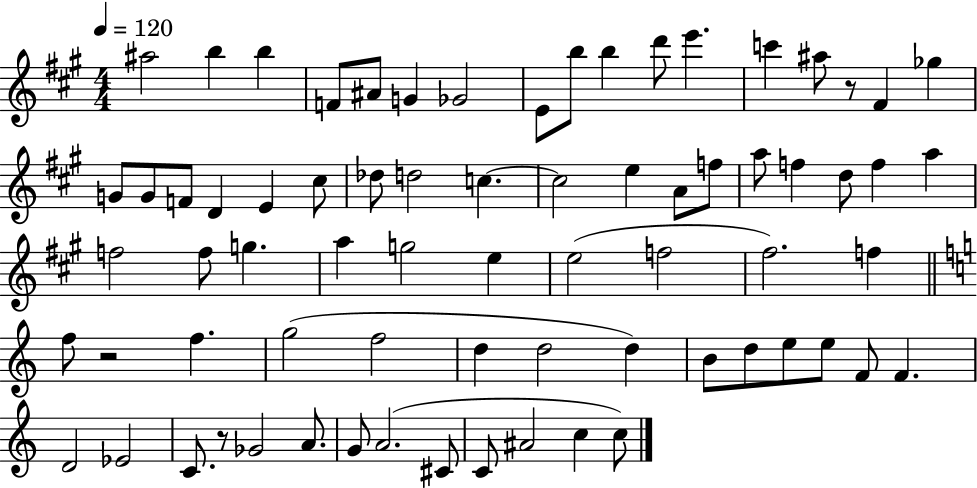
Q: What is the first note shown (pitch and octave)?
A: A#5